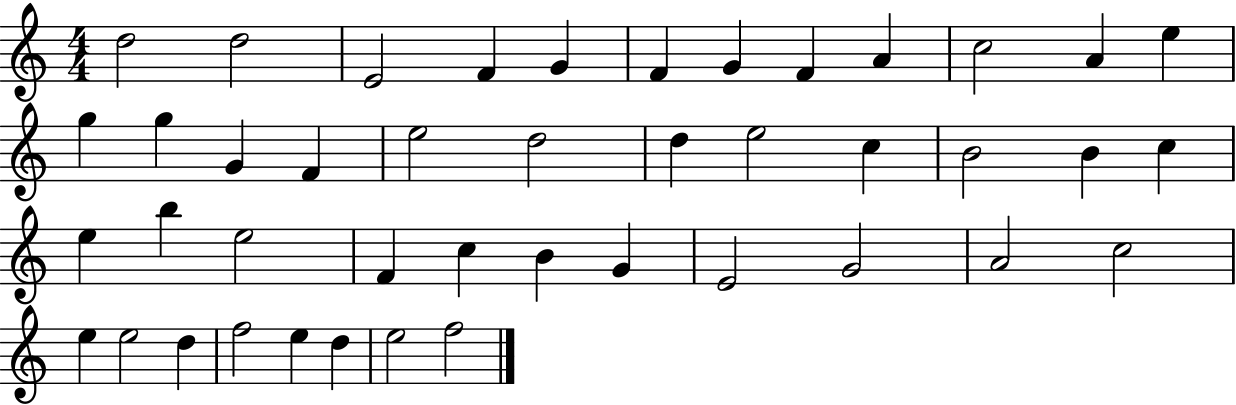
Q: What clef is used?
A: treble